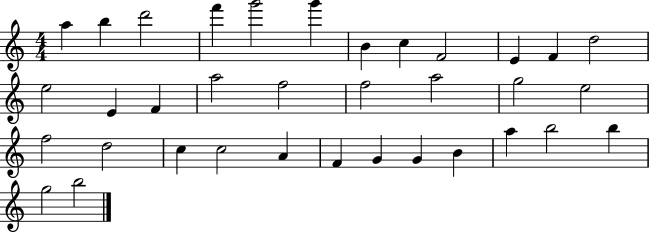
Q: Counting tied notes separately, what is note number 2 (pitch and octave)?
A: B5